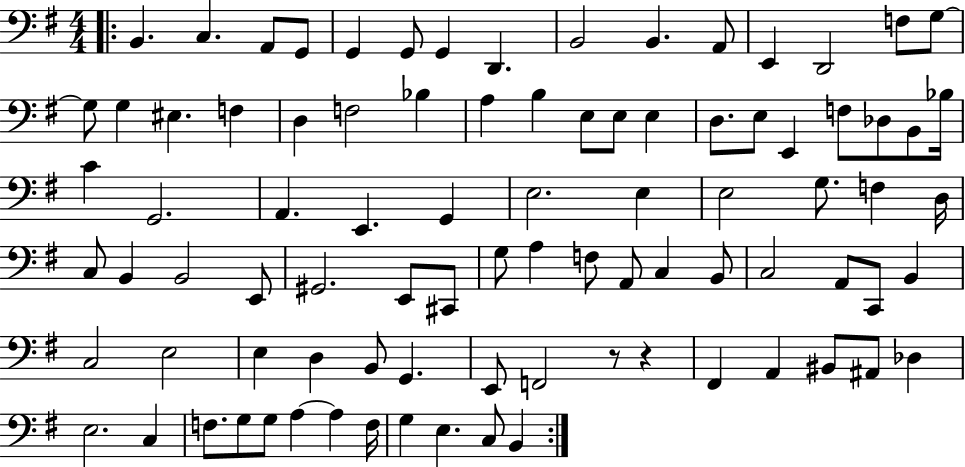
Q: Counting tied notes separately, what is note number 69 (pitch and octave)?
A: E2